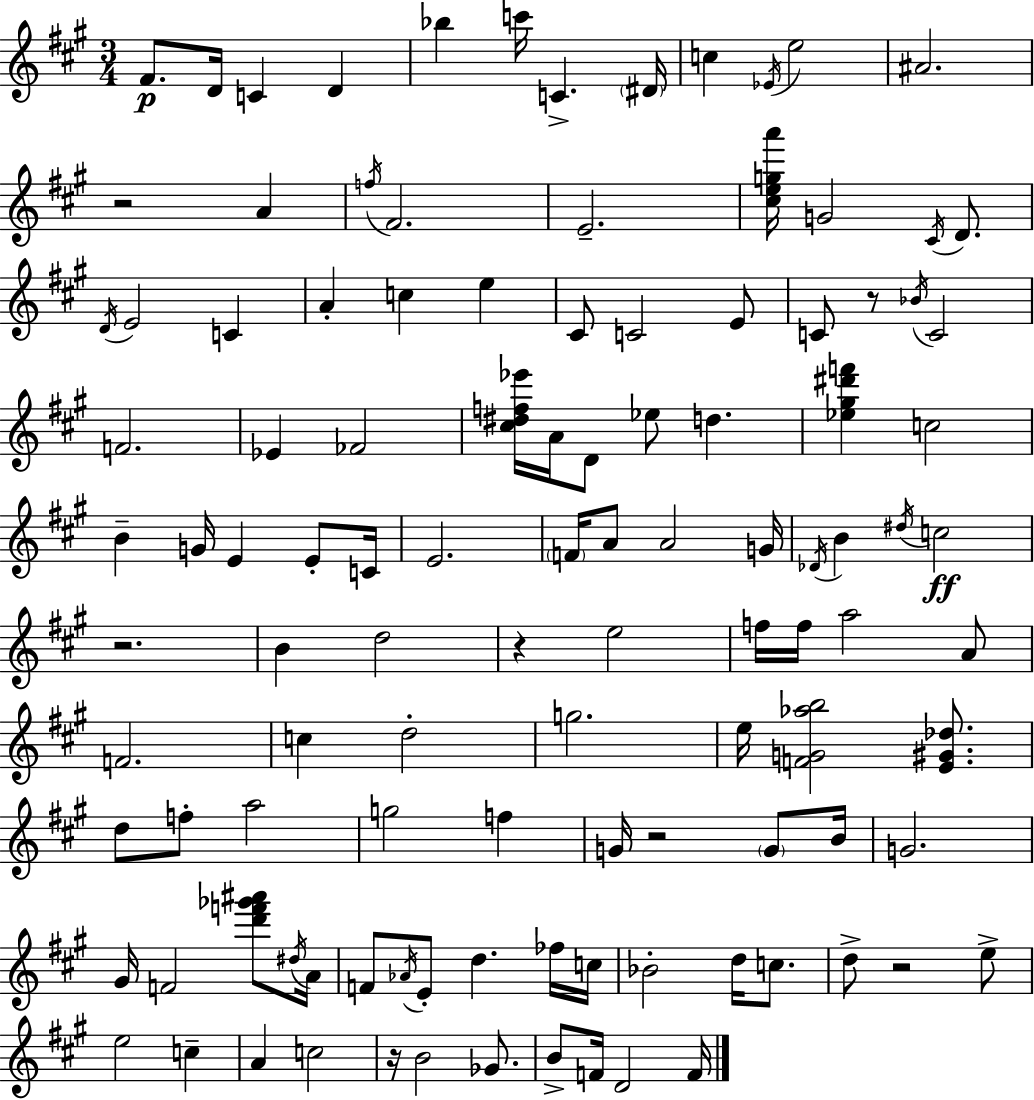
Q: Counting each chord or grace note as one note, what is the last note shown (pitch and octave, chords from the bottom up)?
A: F4